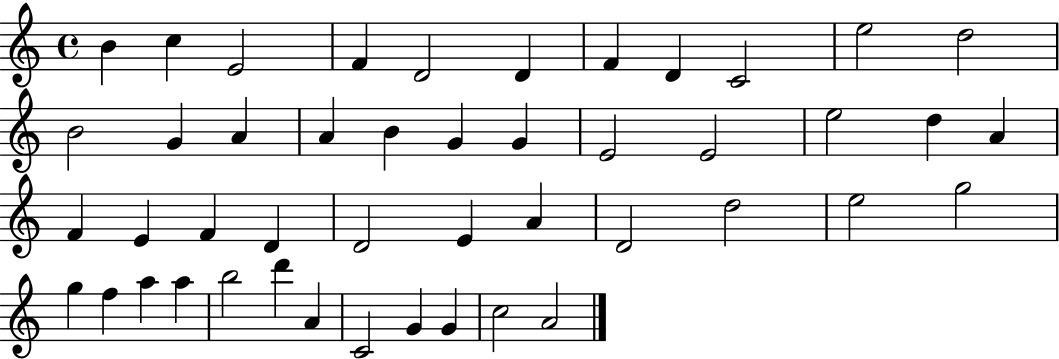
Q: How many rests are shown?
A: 0